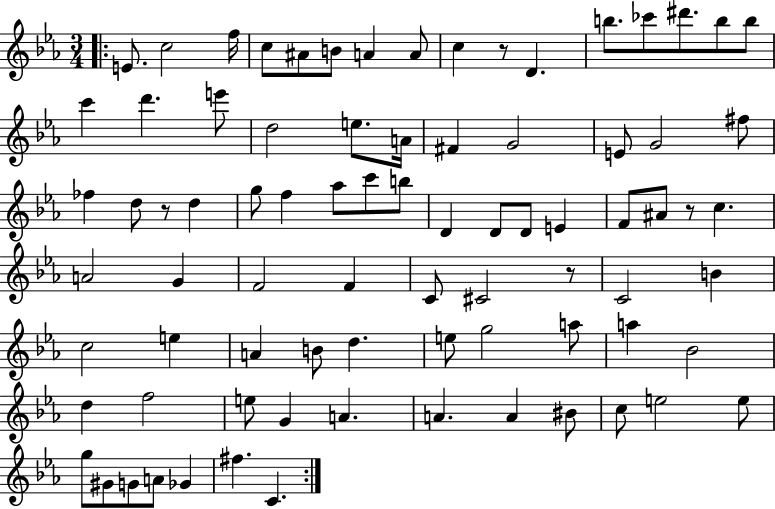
{
  \clef treble
  \numericTimeSignature
  \time 3/4
  \key ees \major
  \repeat volta 2 { \bar ".|:" e'8. c''2 f''16 | c''8 ais'8 b'8 a'4 a'8 | c''4 r8 d'4. | b''8. ces'''8 dis'''8. b''8 b''8 | \break c'''4 d'''4. e'''8 | d''2 e''8. a'16 | fis'4 g'2 | e'8 g'2 fis''8 | \break fes''4 d''8 r8 d''4 | g''8 f''4 aes''8 c'''8 b''8 | d'4 d'8 d'8 e'4 | f'8 ais'8 r8 c''4. | \break a'2 g'4 | f'2 f'4 | c'8 cis'2 r8 | c'2 b'4 | \break c''2 e''4 | a'4 b'8 d''4. | e''8 g''2 a''8 | a''4 bes'2 | \break d''4 f''2 | e''8 g'4 a'4. | a'4. a'4 bis'8 | c''8 e''2 e''8 | \break g''8 gis'8 g'8 a'8 ges'4 | fis''4. c'4. | }
}